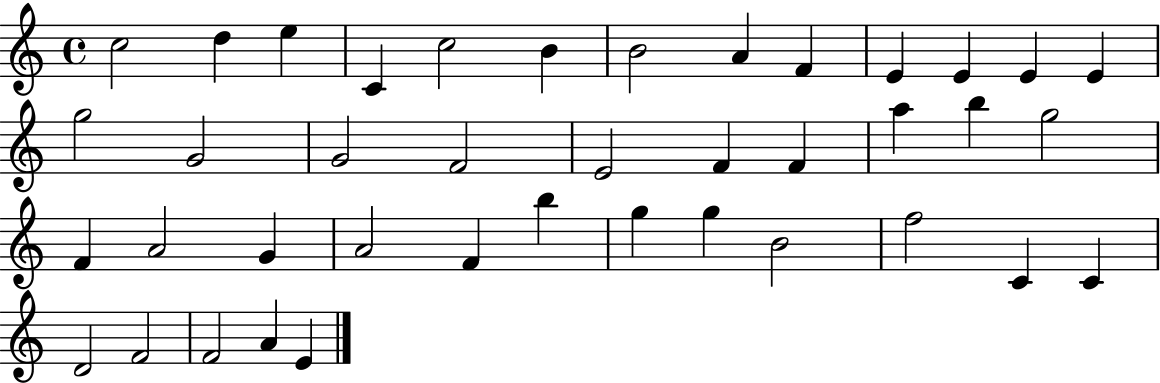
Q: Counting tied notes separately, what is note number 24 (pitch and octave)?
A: F4